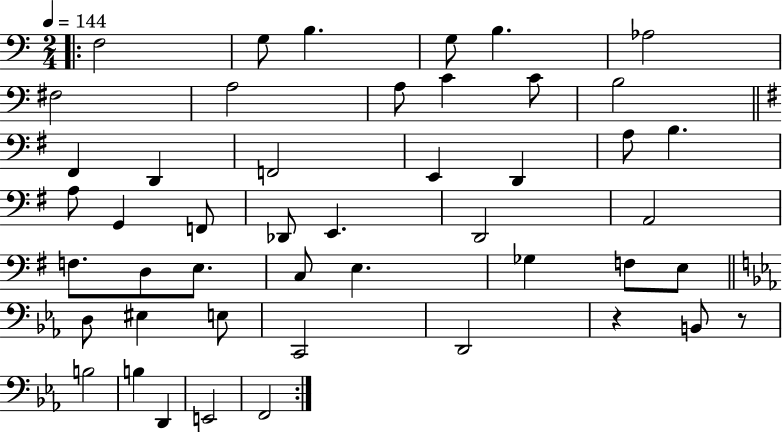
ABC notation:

X:1
T:
M:2/4
L:1/8
Q:1/4=144
K:C clef=bass
|: F,4 | G, B,3 | G, B,3 | _A,4 |
^F,4 | A,4 | A, C2 C | B,4 ||
K:G clef=bass
F,,2 D,,2 | =F,,4 | E,,2 D,,2 | A, B,3 |
A, G,,2 =F,, | _D,, E,,3 | D,,4 | A,,4 |
=F,3/2 D, E,3/2 | C, E,3 | _G,2 =F, E, ||
K:Cm clef=bass
D, ^E,2 =E, | C,,4 | D,,4 | z2 =B,, z |
=B,4 | =B,2 D,,2 | =E,,4 | F,,4 :|